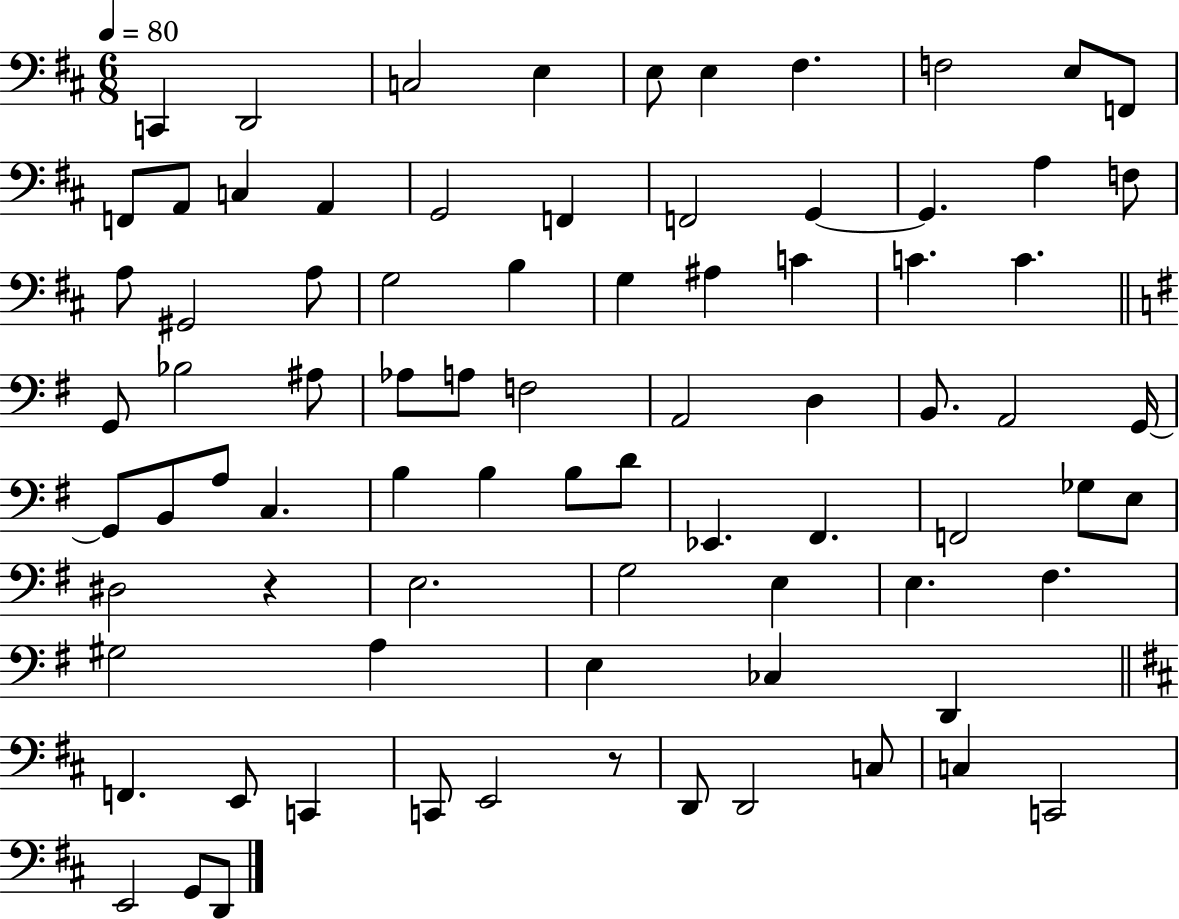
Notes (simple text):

C2/q D2/h C3/h E3/q E3/e E3/q F#3/q. F3/h E3/e F2/e F2/e A2/e C3/q A2/q G2/h F2/q F2/h G2/q G2/q. A3/q F3/e A3/e G#2/h A3/e G3/h B3/q G3/q A#3/q C4/q C4/q. C4/q. G2/e Bb3/h A#3/e Ab3/e A3/e F3/h A2/h D3/q B2/e. A2/h G2/s G2/e B2/e A3/e C3/q. B3/q B3/q B3/e D4/e Eb2/q. F#2/q. F2/h Gb3/e E3/e D#3/h R/q E3/h. G3/h E3/q E3/q. F#3/q. G#3/h A3/q E3/q Cb3/q D2/q F2/q. E2/e C2/q C2/e E2/h R/e D2/e D2/h C3/e C3/q C2/h E2/h G2/e D2/e